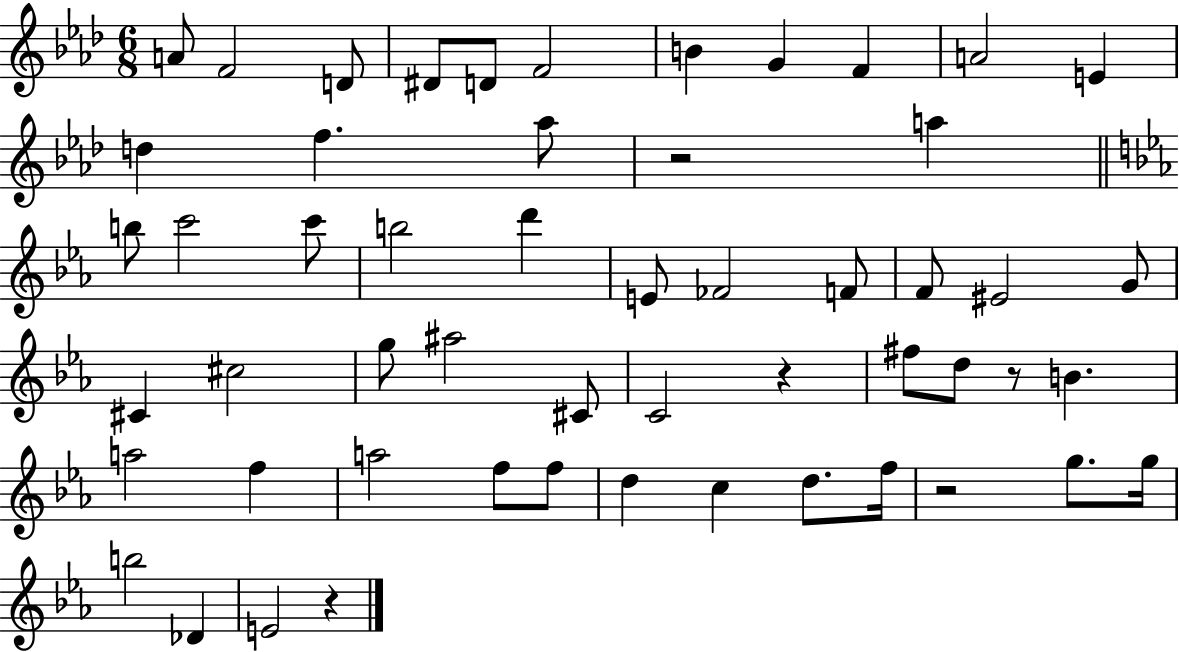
A4/e F4/h D4/e D#4/e D4/e F4/h B4/q G4/q F4/q A4/h E4/q D5/q F5/q. Ab5/e R/h A5/q B5/e C6/h C6/e B5/h D6/q E4/e Fb4/h F4/e F4/e E#4/h G4/e C#4/q C#5/h G5/e A#5/h C#4/e C4/h R/q F#5/e D5/e R/e B4/q. A5/h F5/q A5/h F5/e F5/e D5/q C5/q D5/e. F5/s R/h G5/e. G5/s B5/h Db4/q E4/h R/q